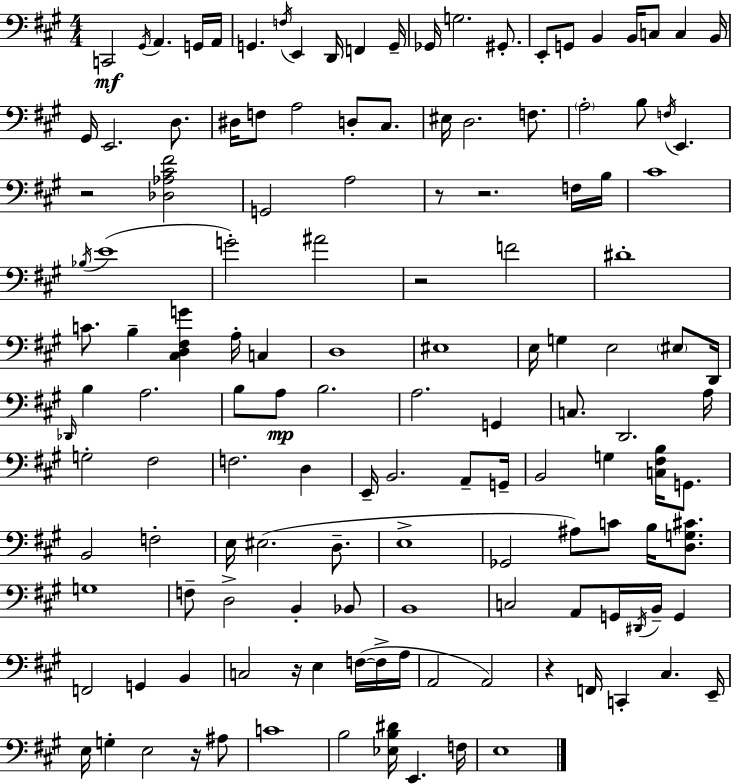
{
  \clef bass
  \numericTimeSignature
  \time 4/4
  \key a \major
  c,2\mf \acciaccatura { gis,16 } a,4. g,16 a,16 | g,4. \acciaccatura { f16 } e,4 d,16 f,4 g,16-- | ges,16 g2. gis,8.-. | e,8-. g,8 b,4 b,16 c8 c4 b,16 | \break gis,16 e,2. d8. | dis16 f8 a2 d8-. cis8. | eis16 d2. f8. | \parenthesize a2-. b8 \acciaccatura { f16 } e,4. | \break r2 <des aes cis' fis'>2 | g,2 a2 | r8 r2. f16 b16 | cis'1 | \break \acciaccatura { bes16 }( e'1 | g'2-.) ais'2 | r2 f'2 | dis'1-. | \break c'8. b4-- <cis d fis g'>4 a16-. c4 | d1 | eis1 | e16 g4 e2 \parenthesize eis8 d,16 | \break \grace { des,16 } b4 a2. | b8 a8\mp b2. | a2. g,4 | c8. d,2. a16 | \break g2-. fis2 | f2. d4 | e,16-- b,2. a,8-- g,16-- | b,2 g4 <c fis b>16 g,8. | \break b,2 f2-. | e16 eis2.( d8.-- | e1-> | ges,2 ais8) c'8 b16 <d g cis'>8. | \break g1 | f8-- d2-> b,4-. bes,8 | b,1 | c2 a,8 g,16 \acciaccatura { dis,16 } b,16-- g,4 | \break f,2 g,4 b,4 | c2 r16 e4 f16~( f16-> a16 | a,2 a,2) | r4 f,16 c,4-. cis4. e,16-- | \break e16 g4-. e2 r16 ais8 | c'1 | b2 <ees b dis'>16 e,4. f16 | e1 | \break \bar "|."
}